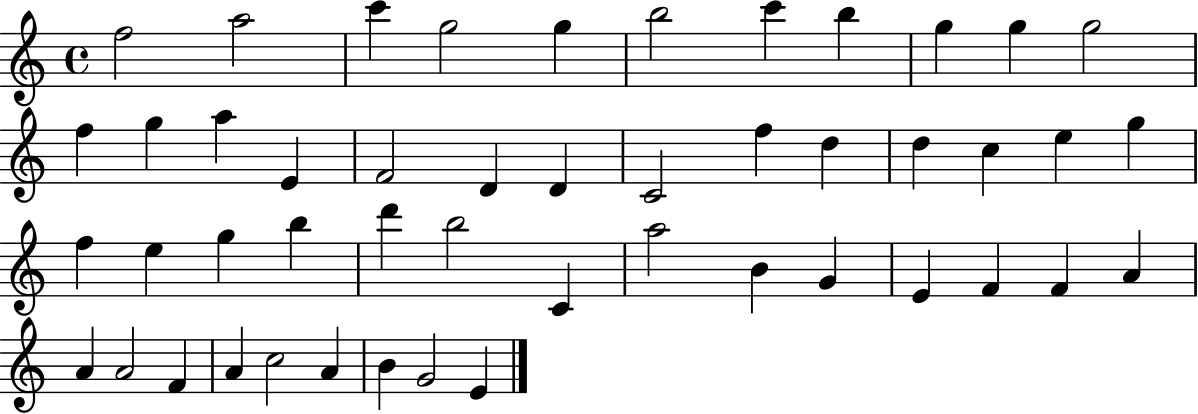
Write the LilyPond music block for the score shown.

{
  \clef treble
  \time 4/4
  \defaultTimeSignature
  \key c \major
  f''2 a''2 | c'''4 g''2 g''4 | b''2 c'''4 b''4 | g''4 g''4 g''2 | \break f''4 g''4 a''4 e'4 | f'2 d'4 d'4 | c'2 f''4 d''4 | d''4 c''4 e''4 g''4 | \break f''4 e''4 g''4 b''4 | d'''4 b''2 c'4 | a''2 b'4 g'4 | e'4 f'4 f'4 a'4 | \break a'4 a'2 f'4 | a'4 c''2 a'4 | b'4 g'2 e'4 | \bar "|."
}